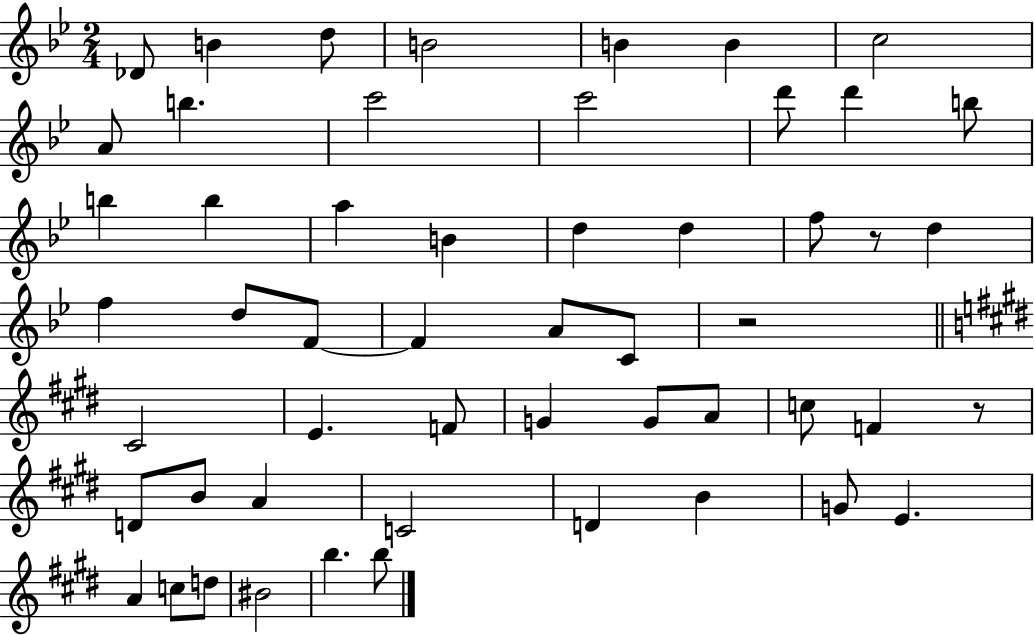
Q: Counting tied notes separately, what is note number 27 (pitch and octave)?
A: A4